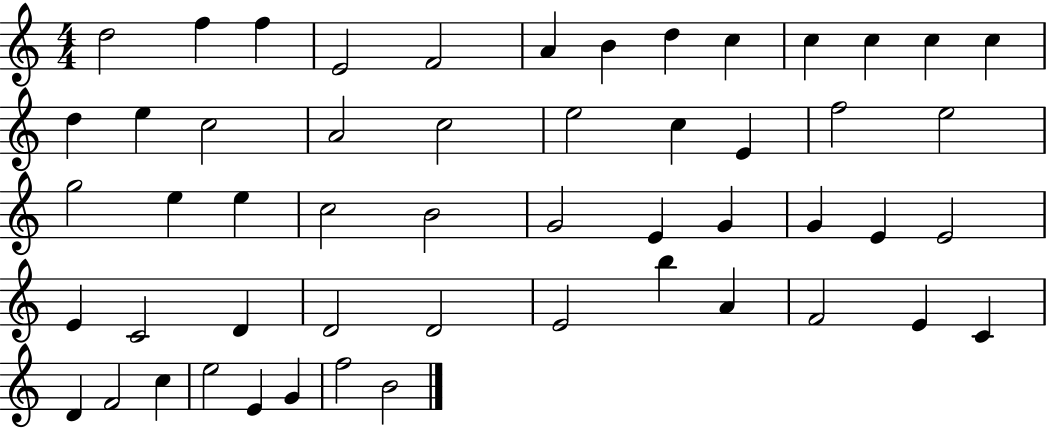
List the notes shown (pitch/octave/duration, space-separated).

D5/h F5/q F5/q E4/h F4/h A4/q B4/q D5/q C5/q C5/q C5/q C5/q C5/q D5/q E5/q C5/h A4/h C5/h E5/h C5/q E4/q F5/h E5/h G5/h E5/q E5/q C5/h B4/h G4/h E4/q G4/q G4/q E4/q E4/h E4/q C4/h D4/q D4/h D4/h E4/h B5/q A4/q F4/h E4/q C4/q D4/q F4/h C5/q E5/h E4/q G4/q F5/h B4/h